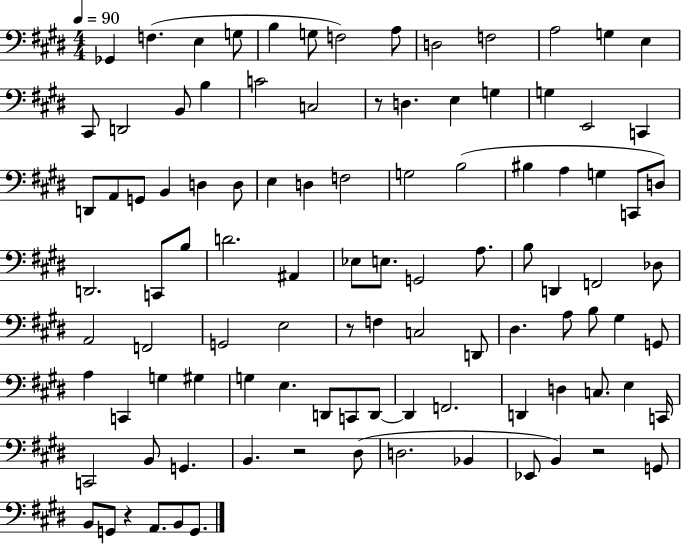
X:1
T:
M:4/4
L:1/8
Q:1/4=90
K:E clef=bass
_G,,2 (=F,3 E,2 =G, | B,2 =G, =F,4) A, | =D,4 =F,4 | A,4 =G,2 E,2 |
C,, =D,,4 B,, B,2 | =C4 =C,4 | z =D,3 E,2 =G,2 | =G,2 E,,4 =C,,2 |
=D,, A,, =G,, B,,2 =D,2 =D, | E,2 =D,2 =F,4 | =G,4 (B,4 | ^B,2 A,2 =G,2 =C,, =D,) |
=D,,6 =C,, B, | =D6 ^A,,2 | _E, =E,3/2 =G,,4 A,3/2 | B, =D,,2 =F,,4 _D, |
A,,4 =F,,4 | =G,,4 E,4 | z =F,2 =C,4 =D,, | D,3 A, B, G,2 =G,, |
A,2 =C,,2 =G,2 ^G,2 | =G,2 E,3 =D,, =C,, =D,,- | =D,,2 =F,,6 | =D,,2 =D,2 =C,3/2 E,2 =C,,/2 |
=C,,4 B,, =G,,3 | B,,3 z4 (D, | =D,6 _B,,2 | _E,, B,,2) z4 =G,, |
B,, =G,, z2 A,,3/2 B,, =G,,3/2 |]